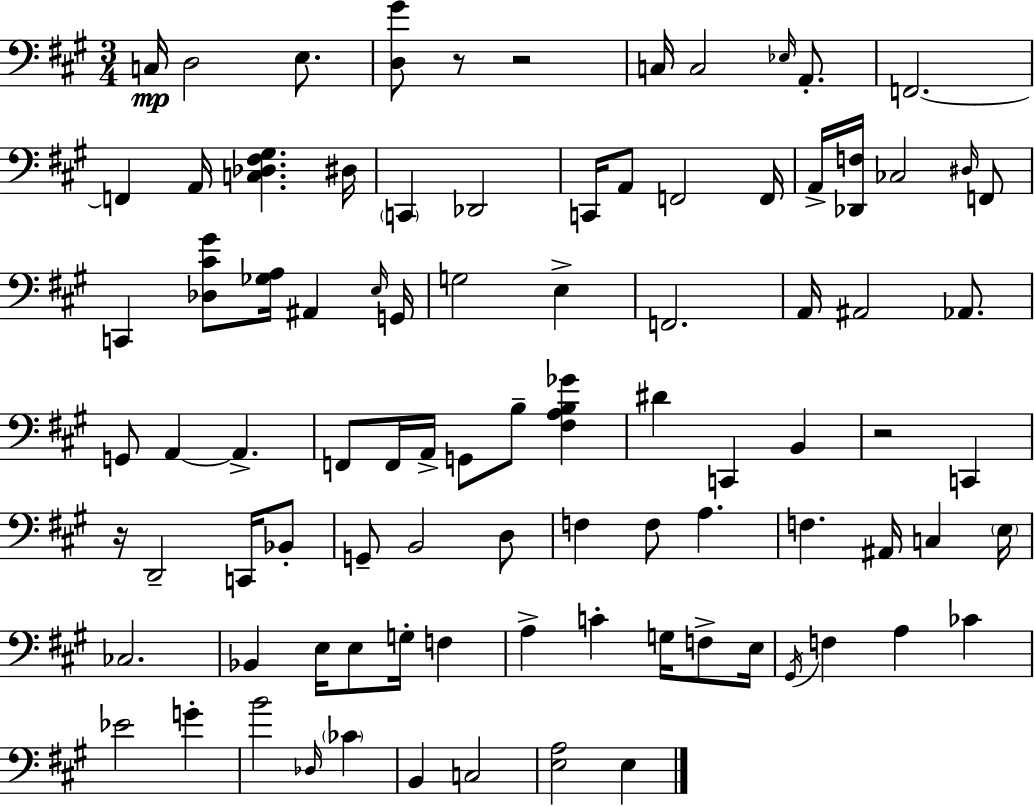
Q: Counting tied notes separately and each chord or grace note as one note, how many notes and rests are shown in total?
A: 90